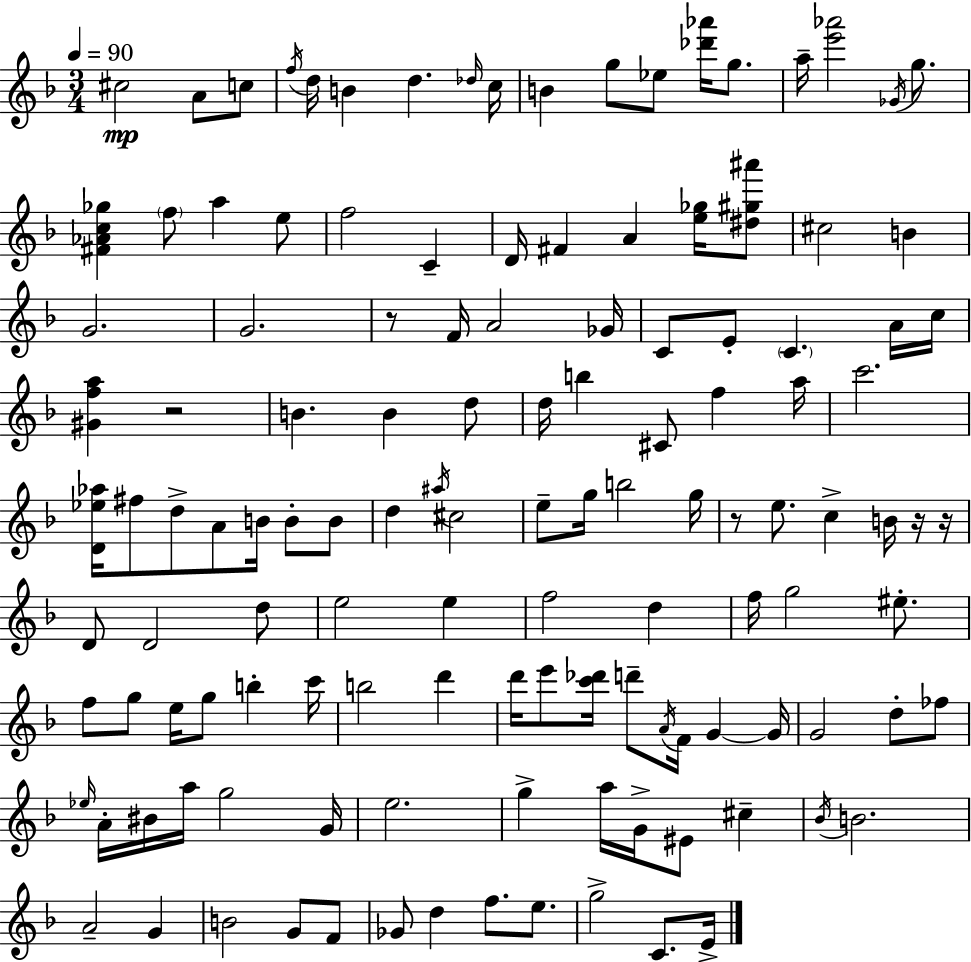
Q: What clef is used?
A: treble